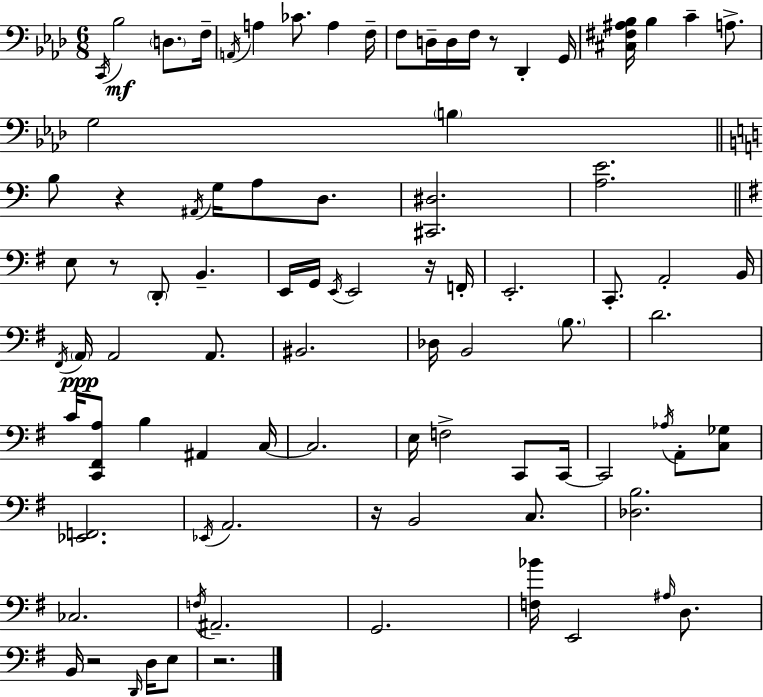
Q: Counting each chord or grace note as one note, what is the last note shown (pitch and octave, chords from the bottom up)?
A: E3